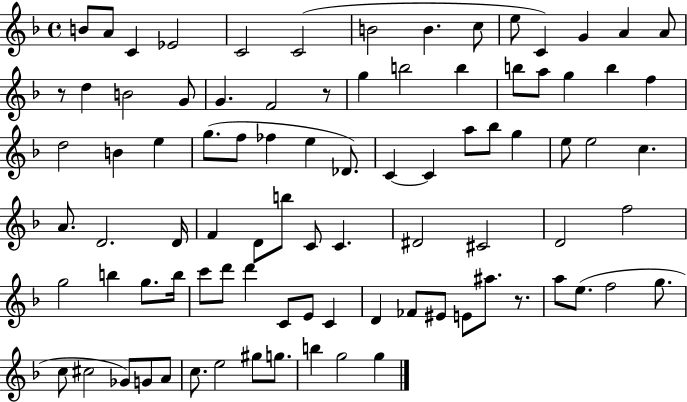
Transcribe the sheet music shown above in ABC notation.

X:1
T:
M:C
L:1/8
K:F
=B A C2 _E4 | C4 (C4 | =B4 =B3 c | e C2) G2 A2 A |
z d2 =B4 G | G3 F4 z | g2 =b4 =b2 | =b a g2 =b2 f2 |
d4 =B2 e2 | (g3/2 f _f2 e2 _D3/2) | C2- C2 a b g2 | e e4 c3 |
A3/2 D6 D/2 | F2 D =b C C3 | ^D4 ^C4 | D4 f4 |
g4 =b2 g3/2 =b/2 | c' d' d'2 C E C2 | D2 _F ^E =E ^a3/2 z3/2 | a (e3/2 f4 g3/2 |
c ^c4 _G) =G A | c3/2 e4 ^g =g3/2 | =b2 g4 g2 |]